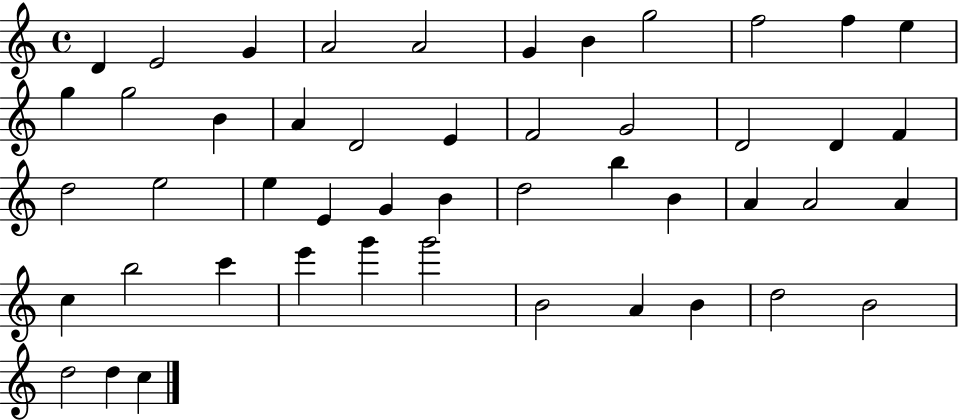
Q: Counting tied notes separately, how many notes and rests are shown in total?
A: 48